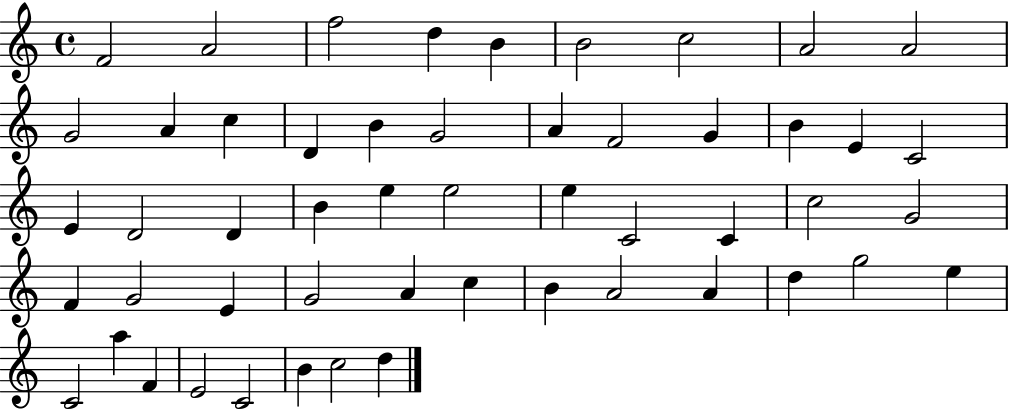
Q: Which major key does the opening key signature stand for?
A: C major